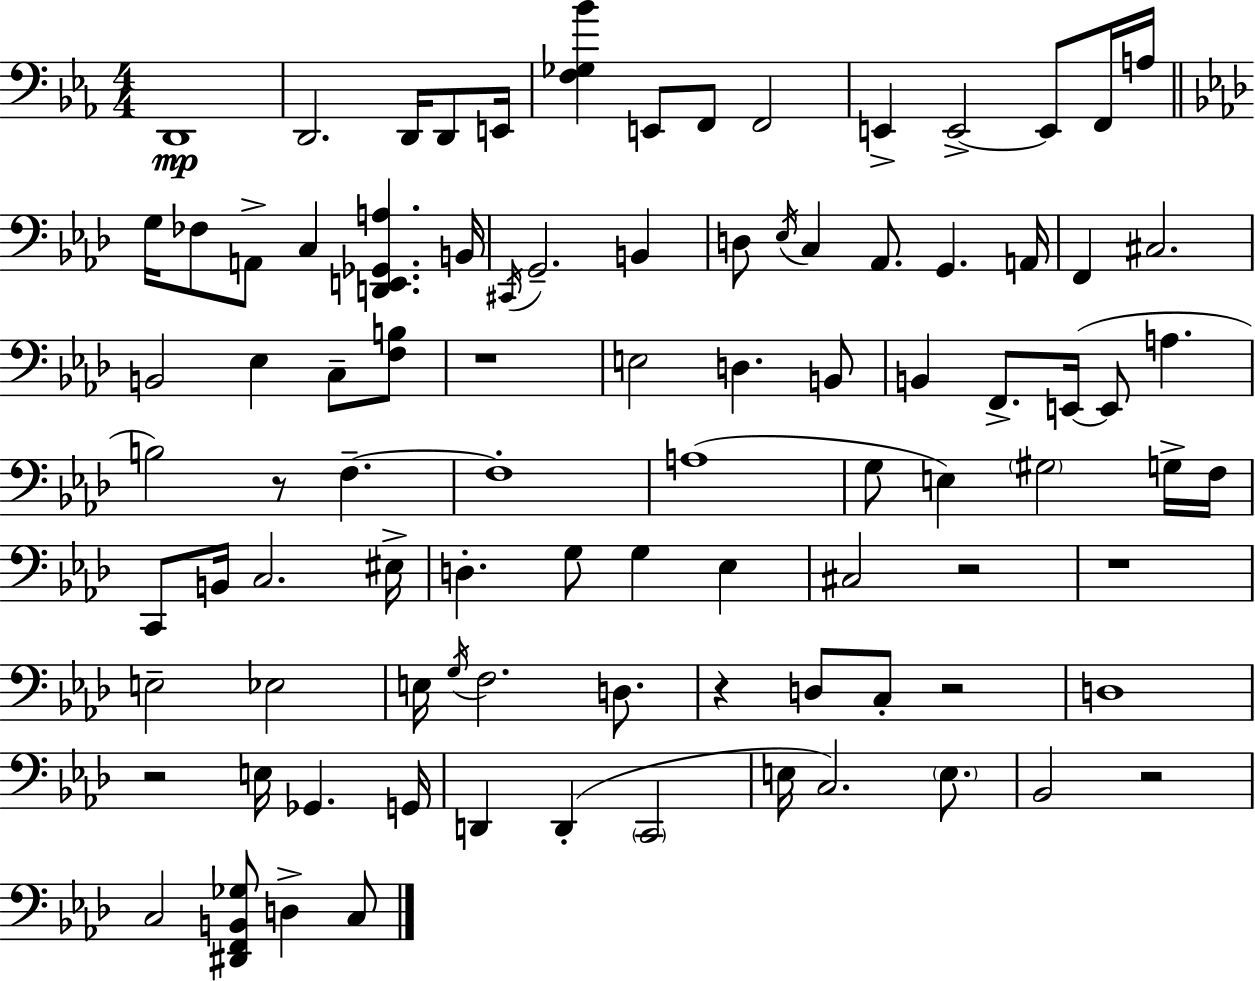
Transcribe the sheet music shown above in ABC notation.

X:1
T:
M:4/4
L:1/8
K:Eb clef=bass
!mp!D,,8 | D,,6 D,,/2 D,, =E,,/2 | [F,_G,B]2 =E,, F,, F,,4 | !accent!=E,,2 !accent!=E,,4- =E,, F,,/2 =A,/2 ||
K:Ab clef=bass
G,/2 _F, !accent!=A,, C,2 [=D,,=E,,_G,,=A,]3 =B,,/2 | {/^C,,/2} !tenuto!G,,6 =B,,2 | =D, {/E,/2} C,2 A,,3/2 G,,3 =A,,/2 | F,,2 ^C,6 |
=B,,4 E,2 !tenuto!C, [F,=B,] | z8 | =E,4 =D,3 =B,, | =B,,2 !accent!F,,3/2 (=E,,/2- =E,, =A,3 |
=B,4) z !tenuto!F,3- | .F,8 | (=A,8 | G, =E,2) ^G,4 !accent!=G,/2 F,/2 |
C,, =B,,/2 C,6 !accent!^E,/2 | .=D,3 G, G,2 E,2 | ^C,4 z4 | z8 |
!tenuto!=E,4 _E,4 | =E,/2 {/G,/2} F,6 =D,3/2 | z2 =D, .C, z4 | =D,8 |
z4 =E,/2 _G,,3 =G,,/2 | =D,,2 (.=D,,2 C,,4 | =E,/2 C,6) =E,3/2 | B,,4 z4 |
C,4 [^D,,F,,=B,,_G,] !accent!=D,2 C, |]